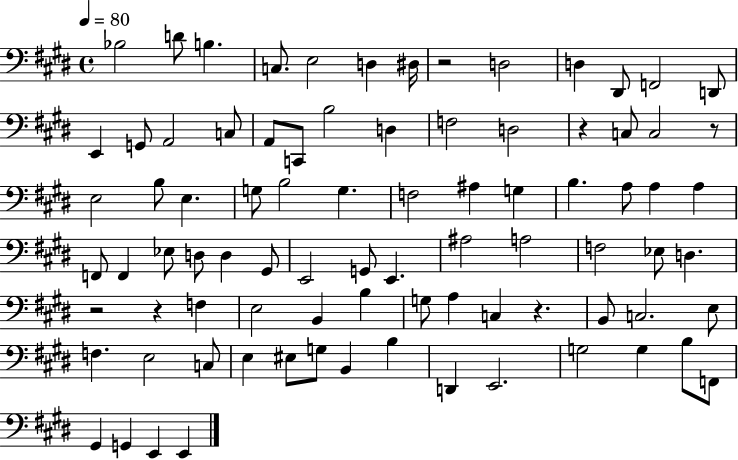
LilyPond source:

{
  \clef bass
  \time 4/4
  \defaultTimeSignature
  \key e \major
  \tempo 4 = 80
  bes2 d'8 b4. | c8. e2 d4 dis16 | r2 d2 | d4 dis,8 f,2 d,8 | \break e,4 g,8 a,2 c8 | a,8 c,8 b2 d4 | f2 d2 | r4 c8 c2 r8 | \break e2 b8 e4. | g8 b2 g4. | f2 ais4 g4 | b4. a8 a4 a4 | \break f,8 f,4 ees8 d8 d4 gis,8 | e,2 g,8 e,4. | ais2 a2 | f2 ees8 d4. | \break r2 r4 f4 | e2 b,4 b4 | g8 a4 c4 r4. | b,8 c2. e8 | \break f4. e2 c8 | e4 eis8 g8 b,4 b4 | d,4 e,2. | g2 g4 b8 f,8 | \break gis,4 g,4 e,4 e,4 | \bar "|."
}